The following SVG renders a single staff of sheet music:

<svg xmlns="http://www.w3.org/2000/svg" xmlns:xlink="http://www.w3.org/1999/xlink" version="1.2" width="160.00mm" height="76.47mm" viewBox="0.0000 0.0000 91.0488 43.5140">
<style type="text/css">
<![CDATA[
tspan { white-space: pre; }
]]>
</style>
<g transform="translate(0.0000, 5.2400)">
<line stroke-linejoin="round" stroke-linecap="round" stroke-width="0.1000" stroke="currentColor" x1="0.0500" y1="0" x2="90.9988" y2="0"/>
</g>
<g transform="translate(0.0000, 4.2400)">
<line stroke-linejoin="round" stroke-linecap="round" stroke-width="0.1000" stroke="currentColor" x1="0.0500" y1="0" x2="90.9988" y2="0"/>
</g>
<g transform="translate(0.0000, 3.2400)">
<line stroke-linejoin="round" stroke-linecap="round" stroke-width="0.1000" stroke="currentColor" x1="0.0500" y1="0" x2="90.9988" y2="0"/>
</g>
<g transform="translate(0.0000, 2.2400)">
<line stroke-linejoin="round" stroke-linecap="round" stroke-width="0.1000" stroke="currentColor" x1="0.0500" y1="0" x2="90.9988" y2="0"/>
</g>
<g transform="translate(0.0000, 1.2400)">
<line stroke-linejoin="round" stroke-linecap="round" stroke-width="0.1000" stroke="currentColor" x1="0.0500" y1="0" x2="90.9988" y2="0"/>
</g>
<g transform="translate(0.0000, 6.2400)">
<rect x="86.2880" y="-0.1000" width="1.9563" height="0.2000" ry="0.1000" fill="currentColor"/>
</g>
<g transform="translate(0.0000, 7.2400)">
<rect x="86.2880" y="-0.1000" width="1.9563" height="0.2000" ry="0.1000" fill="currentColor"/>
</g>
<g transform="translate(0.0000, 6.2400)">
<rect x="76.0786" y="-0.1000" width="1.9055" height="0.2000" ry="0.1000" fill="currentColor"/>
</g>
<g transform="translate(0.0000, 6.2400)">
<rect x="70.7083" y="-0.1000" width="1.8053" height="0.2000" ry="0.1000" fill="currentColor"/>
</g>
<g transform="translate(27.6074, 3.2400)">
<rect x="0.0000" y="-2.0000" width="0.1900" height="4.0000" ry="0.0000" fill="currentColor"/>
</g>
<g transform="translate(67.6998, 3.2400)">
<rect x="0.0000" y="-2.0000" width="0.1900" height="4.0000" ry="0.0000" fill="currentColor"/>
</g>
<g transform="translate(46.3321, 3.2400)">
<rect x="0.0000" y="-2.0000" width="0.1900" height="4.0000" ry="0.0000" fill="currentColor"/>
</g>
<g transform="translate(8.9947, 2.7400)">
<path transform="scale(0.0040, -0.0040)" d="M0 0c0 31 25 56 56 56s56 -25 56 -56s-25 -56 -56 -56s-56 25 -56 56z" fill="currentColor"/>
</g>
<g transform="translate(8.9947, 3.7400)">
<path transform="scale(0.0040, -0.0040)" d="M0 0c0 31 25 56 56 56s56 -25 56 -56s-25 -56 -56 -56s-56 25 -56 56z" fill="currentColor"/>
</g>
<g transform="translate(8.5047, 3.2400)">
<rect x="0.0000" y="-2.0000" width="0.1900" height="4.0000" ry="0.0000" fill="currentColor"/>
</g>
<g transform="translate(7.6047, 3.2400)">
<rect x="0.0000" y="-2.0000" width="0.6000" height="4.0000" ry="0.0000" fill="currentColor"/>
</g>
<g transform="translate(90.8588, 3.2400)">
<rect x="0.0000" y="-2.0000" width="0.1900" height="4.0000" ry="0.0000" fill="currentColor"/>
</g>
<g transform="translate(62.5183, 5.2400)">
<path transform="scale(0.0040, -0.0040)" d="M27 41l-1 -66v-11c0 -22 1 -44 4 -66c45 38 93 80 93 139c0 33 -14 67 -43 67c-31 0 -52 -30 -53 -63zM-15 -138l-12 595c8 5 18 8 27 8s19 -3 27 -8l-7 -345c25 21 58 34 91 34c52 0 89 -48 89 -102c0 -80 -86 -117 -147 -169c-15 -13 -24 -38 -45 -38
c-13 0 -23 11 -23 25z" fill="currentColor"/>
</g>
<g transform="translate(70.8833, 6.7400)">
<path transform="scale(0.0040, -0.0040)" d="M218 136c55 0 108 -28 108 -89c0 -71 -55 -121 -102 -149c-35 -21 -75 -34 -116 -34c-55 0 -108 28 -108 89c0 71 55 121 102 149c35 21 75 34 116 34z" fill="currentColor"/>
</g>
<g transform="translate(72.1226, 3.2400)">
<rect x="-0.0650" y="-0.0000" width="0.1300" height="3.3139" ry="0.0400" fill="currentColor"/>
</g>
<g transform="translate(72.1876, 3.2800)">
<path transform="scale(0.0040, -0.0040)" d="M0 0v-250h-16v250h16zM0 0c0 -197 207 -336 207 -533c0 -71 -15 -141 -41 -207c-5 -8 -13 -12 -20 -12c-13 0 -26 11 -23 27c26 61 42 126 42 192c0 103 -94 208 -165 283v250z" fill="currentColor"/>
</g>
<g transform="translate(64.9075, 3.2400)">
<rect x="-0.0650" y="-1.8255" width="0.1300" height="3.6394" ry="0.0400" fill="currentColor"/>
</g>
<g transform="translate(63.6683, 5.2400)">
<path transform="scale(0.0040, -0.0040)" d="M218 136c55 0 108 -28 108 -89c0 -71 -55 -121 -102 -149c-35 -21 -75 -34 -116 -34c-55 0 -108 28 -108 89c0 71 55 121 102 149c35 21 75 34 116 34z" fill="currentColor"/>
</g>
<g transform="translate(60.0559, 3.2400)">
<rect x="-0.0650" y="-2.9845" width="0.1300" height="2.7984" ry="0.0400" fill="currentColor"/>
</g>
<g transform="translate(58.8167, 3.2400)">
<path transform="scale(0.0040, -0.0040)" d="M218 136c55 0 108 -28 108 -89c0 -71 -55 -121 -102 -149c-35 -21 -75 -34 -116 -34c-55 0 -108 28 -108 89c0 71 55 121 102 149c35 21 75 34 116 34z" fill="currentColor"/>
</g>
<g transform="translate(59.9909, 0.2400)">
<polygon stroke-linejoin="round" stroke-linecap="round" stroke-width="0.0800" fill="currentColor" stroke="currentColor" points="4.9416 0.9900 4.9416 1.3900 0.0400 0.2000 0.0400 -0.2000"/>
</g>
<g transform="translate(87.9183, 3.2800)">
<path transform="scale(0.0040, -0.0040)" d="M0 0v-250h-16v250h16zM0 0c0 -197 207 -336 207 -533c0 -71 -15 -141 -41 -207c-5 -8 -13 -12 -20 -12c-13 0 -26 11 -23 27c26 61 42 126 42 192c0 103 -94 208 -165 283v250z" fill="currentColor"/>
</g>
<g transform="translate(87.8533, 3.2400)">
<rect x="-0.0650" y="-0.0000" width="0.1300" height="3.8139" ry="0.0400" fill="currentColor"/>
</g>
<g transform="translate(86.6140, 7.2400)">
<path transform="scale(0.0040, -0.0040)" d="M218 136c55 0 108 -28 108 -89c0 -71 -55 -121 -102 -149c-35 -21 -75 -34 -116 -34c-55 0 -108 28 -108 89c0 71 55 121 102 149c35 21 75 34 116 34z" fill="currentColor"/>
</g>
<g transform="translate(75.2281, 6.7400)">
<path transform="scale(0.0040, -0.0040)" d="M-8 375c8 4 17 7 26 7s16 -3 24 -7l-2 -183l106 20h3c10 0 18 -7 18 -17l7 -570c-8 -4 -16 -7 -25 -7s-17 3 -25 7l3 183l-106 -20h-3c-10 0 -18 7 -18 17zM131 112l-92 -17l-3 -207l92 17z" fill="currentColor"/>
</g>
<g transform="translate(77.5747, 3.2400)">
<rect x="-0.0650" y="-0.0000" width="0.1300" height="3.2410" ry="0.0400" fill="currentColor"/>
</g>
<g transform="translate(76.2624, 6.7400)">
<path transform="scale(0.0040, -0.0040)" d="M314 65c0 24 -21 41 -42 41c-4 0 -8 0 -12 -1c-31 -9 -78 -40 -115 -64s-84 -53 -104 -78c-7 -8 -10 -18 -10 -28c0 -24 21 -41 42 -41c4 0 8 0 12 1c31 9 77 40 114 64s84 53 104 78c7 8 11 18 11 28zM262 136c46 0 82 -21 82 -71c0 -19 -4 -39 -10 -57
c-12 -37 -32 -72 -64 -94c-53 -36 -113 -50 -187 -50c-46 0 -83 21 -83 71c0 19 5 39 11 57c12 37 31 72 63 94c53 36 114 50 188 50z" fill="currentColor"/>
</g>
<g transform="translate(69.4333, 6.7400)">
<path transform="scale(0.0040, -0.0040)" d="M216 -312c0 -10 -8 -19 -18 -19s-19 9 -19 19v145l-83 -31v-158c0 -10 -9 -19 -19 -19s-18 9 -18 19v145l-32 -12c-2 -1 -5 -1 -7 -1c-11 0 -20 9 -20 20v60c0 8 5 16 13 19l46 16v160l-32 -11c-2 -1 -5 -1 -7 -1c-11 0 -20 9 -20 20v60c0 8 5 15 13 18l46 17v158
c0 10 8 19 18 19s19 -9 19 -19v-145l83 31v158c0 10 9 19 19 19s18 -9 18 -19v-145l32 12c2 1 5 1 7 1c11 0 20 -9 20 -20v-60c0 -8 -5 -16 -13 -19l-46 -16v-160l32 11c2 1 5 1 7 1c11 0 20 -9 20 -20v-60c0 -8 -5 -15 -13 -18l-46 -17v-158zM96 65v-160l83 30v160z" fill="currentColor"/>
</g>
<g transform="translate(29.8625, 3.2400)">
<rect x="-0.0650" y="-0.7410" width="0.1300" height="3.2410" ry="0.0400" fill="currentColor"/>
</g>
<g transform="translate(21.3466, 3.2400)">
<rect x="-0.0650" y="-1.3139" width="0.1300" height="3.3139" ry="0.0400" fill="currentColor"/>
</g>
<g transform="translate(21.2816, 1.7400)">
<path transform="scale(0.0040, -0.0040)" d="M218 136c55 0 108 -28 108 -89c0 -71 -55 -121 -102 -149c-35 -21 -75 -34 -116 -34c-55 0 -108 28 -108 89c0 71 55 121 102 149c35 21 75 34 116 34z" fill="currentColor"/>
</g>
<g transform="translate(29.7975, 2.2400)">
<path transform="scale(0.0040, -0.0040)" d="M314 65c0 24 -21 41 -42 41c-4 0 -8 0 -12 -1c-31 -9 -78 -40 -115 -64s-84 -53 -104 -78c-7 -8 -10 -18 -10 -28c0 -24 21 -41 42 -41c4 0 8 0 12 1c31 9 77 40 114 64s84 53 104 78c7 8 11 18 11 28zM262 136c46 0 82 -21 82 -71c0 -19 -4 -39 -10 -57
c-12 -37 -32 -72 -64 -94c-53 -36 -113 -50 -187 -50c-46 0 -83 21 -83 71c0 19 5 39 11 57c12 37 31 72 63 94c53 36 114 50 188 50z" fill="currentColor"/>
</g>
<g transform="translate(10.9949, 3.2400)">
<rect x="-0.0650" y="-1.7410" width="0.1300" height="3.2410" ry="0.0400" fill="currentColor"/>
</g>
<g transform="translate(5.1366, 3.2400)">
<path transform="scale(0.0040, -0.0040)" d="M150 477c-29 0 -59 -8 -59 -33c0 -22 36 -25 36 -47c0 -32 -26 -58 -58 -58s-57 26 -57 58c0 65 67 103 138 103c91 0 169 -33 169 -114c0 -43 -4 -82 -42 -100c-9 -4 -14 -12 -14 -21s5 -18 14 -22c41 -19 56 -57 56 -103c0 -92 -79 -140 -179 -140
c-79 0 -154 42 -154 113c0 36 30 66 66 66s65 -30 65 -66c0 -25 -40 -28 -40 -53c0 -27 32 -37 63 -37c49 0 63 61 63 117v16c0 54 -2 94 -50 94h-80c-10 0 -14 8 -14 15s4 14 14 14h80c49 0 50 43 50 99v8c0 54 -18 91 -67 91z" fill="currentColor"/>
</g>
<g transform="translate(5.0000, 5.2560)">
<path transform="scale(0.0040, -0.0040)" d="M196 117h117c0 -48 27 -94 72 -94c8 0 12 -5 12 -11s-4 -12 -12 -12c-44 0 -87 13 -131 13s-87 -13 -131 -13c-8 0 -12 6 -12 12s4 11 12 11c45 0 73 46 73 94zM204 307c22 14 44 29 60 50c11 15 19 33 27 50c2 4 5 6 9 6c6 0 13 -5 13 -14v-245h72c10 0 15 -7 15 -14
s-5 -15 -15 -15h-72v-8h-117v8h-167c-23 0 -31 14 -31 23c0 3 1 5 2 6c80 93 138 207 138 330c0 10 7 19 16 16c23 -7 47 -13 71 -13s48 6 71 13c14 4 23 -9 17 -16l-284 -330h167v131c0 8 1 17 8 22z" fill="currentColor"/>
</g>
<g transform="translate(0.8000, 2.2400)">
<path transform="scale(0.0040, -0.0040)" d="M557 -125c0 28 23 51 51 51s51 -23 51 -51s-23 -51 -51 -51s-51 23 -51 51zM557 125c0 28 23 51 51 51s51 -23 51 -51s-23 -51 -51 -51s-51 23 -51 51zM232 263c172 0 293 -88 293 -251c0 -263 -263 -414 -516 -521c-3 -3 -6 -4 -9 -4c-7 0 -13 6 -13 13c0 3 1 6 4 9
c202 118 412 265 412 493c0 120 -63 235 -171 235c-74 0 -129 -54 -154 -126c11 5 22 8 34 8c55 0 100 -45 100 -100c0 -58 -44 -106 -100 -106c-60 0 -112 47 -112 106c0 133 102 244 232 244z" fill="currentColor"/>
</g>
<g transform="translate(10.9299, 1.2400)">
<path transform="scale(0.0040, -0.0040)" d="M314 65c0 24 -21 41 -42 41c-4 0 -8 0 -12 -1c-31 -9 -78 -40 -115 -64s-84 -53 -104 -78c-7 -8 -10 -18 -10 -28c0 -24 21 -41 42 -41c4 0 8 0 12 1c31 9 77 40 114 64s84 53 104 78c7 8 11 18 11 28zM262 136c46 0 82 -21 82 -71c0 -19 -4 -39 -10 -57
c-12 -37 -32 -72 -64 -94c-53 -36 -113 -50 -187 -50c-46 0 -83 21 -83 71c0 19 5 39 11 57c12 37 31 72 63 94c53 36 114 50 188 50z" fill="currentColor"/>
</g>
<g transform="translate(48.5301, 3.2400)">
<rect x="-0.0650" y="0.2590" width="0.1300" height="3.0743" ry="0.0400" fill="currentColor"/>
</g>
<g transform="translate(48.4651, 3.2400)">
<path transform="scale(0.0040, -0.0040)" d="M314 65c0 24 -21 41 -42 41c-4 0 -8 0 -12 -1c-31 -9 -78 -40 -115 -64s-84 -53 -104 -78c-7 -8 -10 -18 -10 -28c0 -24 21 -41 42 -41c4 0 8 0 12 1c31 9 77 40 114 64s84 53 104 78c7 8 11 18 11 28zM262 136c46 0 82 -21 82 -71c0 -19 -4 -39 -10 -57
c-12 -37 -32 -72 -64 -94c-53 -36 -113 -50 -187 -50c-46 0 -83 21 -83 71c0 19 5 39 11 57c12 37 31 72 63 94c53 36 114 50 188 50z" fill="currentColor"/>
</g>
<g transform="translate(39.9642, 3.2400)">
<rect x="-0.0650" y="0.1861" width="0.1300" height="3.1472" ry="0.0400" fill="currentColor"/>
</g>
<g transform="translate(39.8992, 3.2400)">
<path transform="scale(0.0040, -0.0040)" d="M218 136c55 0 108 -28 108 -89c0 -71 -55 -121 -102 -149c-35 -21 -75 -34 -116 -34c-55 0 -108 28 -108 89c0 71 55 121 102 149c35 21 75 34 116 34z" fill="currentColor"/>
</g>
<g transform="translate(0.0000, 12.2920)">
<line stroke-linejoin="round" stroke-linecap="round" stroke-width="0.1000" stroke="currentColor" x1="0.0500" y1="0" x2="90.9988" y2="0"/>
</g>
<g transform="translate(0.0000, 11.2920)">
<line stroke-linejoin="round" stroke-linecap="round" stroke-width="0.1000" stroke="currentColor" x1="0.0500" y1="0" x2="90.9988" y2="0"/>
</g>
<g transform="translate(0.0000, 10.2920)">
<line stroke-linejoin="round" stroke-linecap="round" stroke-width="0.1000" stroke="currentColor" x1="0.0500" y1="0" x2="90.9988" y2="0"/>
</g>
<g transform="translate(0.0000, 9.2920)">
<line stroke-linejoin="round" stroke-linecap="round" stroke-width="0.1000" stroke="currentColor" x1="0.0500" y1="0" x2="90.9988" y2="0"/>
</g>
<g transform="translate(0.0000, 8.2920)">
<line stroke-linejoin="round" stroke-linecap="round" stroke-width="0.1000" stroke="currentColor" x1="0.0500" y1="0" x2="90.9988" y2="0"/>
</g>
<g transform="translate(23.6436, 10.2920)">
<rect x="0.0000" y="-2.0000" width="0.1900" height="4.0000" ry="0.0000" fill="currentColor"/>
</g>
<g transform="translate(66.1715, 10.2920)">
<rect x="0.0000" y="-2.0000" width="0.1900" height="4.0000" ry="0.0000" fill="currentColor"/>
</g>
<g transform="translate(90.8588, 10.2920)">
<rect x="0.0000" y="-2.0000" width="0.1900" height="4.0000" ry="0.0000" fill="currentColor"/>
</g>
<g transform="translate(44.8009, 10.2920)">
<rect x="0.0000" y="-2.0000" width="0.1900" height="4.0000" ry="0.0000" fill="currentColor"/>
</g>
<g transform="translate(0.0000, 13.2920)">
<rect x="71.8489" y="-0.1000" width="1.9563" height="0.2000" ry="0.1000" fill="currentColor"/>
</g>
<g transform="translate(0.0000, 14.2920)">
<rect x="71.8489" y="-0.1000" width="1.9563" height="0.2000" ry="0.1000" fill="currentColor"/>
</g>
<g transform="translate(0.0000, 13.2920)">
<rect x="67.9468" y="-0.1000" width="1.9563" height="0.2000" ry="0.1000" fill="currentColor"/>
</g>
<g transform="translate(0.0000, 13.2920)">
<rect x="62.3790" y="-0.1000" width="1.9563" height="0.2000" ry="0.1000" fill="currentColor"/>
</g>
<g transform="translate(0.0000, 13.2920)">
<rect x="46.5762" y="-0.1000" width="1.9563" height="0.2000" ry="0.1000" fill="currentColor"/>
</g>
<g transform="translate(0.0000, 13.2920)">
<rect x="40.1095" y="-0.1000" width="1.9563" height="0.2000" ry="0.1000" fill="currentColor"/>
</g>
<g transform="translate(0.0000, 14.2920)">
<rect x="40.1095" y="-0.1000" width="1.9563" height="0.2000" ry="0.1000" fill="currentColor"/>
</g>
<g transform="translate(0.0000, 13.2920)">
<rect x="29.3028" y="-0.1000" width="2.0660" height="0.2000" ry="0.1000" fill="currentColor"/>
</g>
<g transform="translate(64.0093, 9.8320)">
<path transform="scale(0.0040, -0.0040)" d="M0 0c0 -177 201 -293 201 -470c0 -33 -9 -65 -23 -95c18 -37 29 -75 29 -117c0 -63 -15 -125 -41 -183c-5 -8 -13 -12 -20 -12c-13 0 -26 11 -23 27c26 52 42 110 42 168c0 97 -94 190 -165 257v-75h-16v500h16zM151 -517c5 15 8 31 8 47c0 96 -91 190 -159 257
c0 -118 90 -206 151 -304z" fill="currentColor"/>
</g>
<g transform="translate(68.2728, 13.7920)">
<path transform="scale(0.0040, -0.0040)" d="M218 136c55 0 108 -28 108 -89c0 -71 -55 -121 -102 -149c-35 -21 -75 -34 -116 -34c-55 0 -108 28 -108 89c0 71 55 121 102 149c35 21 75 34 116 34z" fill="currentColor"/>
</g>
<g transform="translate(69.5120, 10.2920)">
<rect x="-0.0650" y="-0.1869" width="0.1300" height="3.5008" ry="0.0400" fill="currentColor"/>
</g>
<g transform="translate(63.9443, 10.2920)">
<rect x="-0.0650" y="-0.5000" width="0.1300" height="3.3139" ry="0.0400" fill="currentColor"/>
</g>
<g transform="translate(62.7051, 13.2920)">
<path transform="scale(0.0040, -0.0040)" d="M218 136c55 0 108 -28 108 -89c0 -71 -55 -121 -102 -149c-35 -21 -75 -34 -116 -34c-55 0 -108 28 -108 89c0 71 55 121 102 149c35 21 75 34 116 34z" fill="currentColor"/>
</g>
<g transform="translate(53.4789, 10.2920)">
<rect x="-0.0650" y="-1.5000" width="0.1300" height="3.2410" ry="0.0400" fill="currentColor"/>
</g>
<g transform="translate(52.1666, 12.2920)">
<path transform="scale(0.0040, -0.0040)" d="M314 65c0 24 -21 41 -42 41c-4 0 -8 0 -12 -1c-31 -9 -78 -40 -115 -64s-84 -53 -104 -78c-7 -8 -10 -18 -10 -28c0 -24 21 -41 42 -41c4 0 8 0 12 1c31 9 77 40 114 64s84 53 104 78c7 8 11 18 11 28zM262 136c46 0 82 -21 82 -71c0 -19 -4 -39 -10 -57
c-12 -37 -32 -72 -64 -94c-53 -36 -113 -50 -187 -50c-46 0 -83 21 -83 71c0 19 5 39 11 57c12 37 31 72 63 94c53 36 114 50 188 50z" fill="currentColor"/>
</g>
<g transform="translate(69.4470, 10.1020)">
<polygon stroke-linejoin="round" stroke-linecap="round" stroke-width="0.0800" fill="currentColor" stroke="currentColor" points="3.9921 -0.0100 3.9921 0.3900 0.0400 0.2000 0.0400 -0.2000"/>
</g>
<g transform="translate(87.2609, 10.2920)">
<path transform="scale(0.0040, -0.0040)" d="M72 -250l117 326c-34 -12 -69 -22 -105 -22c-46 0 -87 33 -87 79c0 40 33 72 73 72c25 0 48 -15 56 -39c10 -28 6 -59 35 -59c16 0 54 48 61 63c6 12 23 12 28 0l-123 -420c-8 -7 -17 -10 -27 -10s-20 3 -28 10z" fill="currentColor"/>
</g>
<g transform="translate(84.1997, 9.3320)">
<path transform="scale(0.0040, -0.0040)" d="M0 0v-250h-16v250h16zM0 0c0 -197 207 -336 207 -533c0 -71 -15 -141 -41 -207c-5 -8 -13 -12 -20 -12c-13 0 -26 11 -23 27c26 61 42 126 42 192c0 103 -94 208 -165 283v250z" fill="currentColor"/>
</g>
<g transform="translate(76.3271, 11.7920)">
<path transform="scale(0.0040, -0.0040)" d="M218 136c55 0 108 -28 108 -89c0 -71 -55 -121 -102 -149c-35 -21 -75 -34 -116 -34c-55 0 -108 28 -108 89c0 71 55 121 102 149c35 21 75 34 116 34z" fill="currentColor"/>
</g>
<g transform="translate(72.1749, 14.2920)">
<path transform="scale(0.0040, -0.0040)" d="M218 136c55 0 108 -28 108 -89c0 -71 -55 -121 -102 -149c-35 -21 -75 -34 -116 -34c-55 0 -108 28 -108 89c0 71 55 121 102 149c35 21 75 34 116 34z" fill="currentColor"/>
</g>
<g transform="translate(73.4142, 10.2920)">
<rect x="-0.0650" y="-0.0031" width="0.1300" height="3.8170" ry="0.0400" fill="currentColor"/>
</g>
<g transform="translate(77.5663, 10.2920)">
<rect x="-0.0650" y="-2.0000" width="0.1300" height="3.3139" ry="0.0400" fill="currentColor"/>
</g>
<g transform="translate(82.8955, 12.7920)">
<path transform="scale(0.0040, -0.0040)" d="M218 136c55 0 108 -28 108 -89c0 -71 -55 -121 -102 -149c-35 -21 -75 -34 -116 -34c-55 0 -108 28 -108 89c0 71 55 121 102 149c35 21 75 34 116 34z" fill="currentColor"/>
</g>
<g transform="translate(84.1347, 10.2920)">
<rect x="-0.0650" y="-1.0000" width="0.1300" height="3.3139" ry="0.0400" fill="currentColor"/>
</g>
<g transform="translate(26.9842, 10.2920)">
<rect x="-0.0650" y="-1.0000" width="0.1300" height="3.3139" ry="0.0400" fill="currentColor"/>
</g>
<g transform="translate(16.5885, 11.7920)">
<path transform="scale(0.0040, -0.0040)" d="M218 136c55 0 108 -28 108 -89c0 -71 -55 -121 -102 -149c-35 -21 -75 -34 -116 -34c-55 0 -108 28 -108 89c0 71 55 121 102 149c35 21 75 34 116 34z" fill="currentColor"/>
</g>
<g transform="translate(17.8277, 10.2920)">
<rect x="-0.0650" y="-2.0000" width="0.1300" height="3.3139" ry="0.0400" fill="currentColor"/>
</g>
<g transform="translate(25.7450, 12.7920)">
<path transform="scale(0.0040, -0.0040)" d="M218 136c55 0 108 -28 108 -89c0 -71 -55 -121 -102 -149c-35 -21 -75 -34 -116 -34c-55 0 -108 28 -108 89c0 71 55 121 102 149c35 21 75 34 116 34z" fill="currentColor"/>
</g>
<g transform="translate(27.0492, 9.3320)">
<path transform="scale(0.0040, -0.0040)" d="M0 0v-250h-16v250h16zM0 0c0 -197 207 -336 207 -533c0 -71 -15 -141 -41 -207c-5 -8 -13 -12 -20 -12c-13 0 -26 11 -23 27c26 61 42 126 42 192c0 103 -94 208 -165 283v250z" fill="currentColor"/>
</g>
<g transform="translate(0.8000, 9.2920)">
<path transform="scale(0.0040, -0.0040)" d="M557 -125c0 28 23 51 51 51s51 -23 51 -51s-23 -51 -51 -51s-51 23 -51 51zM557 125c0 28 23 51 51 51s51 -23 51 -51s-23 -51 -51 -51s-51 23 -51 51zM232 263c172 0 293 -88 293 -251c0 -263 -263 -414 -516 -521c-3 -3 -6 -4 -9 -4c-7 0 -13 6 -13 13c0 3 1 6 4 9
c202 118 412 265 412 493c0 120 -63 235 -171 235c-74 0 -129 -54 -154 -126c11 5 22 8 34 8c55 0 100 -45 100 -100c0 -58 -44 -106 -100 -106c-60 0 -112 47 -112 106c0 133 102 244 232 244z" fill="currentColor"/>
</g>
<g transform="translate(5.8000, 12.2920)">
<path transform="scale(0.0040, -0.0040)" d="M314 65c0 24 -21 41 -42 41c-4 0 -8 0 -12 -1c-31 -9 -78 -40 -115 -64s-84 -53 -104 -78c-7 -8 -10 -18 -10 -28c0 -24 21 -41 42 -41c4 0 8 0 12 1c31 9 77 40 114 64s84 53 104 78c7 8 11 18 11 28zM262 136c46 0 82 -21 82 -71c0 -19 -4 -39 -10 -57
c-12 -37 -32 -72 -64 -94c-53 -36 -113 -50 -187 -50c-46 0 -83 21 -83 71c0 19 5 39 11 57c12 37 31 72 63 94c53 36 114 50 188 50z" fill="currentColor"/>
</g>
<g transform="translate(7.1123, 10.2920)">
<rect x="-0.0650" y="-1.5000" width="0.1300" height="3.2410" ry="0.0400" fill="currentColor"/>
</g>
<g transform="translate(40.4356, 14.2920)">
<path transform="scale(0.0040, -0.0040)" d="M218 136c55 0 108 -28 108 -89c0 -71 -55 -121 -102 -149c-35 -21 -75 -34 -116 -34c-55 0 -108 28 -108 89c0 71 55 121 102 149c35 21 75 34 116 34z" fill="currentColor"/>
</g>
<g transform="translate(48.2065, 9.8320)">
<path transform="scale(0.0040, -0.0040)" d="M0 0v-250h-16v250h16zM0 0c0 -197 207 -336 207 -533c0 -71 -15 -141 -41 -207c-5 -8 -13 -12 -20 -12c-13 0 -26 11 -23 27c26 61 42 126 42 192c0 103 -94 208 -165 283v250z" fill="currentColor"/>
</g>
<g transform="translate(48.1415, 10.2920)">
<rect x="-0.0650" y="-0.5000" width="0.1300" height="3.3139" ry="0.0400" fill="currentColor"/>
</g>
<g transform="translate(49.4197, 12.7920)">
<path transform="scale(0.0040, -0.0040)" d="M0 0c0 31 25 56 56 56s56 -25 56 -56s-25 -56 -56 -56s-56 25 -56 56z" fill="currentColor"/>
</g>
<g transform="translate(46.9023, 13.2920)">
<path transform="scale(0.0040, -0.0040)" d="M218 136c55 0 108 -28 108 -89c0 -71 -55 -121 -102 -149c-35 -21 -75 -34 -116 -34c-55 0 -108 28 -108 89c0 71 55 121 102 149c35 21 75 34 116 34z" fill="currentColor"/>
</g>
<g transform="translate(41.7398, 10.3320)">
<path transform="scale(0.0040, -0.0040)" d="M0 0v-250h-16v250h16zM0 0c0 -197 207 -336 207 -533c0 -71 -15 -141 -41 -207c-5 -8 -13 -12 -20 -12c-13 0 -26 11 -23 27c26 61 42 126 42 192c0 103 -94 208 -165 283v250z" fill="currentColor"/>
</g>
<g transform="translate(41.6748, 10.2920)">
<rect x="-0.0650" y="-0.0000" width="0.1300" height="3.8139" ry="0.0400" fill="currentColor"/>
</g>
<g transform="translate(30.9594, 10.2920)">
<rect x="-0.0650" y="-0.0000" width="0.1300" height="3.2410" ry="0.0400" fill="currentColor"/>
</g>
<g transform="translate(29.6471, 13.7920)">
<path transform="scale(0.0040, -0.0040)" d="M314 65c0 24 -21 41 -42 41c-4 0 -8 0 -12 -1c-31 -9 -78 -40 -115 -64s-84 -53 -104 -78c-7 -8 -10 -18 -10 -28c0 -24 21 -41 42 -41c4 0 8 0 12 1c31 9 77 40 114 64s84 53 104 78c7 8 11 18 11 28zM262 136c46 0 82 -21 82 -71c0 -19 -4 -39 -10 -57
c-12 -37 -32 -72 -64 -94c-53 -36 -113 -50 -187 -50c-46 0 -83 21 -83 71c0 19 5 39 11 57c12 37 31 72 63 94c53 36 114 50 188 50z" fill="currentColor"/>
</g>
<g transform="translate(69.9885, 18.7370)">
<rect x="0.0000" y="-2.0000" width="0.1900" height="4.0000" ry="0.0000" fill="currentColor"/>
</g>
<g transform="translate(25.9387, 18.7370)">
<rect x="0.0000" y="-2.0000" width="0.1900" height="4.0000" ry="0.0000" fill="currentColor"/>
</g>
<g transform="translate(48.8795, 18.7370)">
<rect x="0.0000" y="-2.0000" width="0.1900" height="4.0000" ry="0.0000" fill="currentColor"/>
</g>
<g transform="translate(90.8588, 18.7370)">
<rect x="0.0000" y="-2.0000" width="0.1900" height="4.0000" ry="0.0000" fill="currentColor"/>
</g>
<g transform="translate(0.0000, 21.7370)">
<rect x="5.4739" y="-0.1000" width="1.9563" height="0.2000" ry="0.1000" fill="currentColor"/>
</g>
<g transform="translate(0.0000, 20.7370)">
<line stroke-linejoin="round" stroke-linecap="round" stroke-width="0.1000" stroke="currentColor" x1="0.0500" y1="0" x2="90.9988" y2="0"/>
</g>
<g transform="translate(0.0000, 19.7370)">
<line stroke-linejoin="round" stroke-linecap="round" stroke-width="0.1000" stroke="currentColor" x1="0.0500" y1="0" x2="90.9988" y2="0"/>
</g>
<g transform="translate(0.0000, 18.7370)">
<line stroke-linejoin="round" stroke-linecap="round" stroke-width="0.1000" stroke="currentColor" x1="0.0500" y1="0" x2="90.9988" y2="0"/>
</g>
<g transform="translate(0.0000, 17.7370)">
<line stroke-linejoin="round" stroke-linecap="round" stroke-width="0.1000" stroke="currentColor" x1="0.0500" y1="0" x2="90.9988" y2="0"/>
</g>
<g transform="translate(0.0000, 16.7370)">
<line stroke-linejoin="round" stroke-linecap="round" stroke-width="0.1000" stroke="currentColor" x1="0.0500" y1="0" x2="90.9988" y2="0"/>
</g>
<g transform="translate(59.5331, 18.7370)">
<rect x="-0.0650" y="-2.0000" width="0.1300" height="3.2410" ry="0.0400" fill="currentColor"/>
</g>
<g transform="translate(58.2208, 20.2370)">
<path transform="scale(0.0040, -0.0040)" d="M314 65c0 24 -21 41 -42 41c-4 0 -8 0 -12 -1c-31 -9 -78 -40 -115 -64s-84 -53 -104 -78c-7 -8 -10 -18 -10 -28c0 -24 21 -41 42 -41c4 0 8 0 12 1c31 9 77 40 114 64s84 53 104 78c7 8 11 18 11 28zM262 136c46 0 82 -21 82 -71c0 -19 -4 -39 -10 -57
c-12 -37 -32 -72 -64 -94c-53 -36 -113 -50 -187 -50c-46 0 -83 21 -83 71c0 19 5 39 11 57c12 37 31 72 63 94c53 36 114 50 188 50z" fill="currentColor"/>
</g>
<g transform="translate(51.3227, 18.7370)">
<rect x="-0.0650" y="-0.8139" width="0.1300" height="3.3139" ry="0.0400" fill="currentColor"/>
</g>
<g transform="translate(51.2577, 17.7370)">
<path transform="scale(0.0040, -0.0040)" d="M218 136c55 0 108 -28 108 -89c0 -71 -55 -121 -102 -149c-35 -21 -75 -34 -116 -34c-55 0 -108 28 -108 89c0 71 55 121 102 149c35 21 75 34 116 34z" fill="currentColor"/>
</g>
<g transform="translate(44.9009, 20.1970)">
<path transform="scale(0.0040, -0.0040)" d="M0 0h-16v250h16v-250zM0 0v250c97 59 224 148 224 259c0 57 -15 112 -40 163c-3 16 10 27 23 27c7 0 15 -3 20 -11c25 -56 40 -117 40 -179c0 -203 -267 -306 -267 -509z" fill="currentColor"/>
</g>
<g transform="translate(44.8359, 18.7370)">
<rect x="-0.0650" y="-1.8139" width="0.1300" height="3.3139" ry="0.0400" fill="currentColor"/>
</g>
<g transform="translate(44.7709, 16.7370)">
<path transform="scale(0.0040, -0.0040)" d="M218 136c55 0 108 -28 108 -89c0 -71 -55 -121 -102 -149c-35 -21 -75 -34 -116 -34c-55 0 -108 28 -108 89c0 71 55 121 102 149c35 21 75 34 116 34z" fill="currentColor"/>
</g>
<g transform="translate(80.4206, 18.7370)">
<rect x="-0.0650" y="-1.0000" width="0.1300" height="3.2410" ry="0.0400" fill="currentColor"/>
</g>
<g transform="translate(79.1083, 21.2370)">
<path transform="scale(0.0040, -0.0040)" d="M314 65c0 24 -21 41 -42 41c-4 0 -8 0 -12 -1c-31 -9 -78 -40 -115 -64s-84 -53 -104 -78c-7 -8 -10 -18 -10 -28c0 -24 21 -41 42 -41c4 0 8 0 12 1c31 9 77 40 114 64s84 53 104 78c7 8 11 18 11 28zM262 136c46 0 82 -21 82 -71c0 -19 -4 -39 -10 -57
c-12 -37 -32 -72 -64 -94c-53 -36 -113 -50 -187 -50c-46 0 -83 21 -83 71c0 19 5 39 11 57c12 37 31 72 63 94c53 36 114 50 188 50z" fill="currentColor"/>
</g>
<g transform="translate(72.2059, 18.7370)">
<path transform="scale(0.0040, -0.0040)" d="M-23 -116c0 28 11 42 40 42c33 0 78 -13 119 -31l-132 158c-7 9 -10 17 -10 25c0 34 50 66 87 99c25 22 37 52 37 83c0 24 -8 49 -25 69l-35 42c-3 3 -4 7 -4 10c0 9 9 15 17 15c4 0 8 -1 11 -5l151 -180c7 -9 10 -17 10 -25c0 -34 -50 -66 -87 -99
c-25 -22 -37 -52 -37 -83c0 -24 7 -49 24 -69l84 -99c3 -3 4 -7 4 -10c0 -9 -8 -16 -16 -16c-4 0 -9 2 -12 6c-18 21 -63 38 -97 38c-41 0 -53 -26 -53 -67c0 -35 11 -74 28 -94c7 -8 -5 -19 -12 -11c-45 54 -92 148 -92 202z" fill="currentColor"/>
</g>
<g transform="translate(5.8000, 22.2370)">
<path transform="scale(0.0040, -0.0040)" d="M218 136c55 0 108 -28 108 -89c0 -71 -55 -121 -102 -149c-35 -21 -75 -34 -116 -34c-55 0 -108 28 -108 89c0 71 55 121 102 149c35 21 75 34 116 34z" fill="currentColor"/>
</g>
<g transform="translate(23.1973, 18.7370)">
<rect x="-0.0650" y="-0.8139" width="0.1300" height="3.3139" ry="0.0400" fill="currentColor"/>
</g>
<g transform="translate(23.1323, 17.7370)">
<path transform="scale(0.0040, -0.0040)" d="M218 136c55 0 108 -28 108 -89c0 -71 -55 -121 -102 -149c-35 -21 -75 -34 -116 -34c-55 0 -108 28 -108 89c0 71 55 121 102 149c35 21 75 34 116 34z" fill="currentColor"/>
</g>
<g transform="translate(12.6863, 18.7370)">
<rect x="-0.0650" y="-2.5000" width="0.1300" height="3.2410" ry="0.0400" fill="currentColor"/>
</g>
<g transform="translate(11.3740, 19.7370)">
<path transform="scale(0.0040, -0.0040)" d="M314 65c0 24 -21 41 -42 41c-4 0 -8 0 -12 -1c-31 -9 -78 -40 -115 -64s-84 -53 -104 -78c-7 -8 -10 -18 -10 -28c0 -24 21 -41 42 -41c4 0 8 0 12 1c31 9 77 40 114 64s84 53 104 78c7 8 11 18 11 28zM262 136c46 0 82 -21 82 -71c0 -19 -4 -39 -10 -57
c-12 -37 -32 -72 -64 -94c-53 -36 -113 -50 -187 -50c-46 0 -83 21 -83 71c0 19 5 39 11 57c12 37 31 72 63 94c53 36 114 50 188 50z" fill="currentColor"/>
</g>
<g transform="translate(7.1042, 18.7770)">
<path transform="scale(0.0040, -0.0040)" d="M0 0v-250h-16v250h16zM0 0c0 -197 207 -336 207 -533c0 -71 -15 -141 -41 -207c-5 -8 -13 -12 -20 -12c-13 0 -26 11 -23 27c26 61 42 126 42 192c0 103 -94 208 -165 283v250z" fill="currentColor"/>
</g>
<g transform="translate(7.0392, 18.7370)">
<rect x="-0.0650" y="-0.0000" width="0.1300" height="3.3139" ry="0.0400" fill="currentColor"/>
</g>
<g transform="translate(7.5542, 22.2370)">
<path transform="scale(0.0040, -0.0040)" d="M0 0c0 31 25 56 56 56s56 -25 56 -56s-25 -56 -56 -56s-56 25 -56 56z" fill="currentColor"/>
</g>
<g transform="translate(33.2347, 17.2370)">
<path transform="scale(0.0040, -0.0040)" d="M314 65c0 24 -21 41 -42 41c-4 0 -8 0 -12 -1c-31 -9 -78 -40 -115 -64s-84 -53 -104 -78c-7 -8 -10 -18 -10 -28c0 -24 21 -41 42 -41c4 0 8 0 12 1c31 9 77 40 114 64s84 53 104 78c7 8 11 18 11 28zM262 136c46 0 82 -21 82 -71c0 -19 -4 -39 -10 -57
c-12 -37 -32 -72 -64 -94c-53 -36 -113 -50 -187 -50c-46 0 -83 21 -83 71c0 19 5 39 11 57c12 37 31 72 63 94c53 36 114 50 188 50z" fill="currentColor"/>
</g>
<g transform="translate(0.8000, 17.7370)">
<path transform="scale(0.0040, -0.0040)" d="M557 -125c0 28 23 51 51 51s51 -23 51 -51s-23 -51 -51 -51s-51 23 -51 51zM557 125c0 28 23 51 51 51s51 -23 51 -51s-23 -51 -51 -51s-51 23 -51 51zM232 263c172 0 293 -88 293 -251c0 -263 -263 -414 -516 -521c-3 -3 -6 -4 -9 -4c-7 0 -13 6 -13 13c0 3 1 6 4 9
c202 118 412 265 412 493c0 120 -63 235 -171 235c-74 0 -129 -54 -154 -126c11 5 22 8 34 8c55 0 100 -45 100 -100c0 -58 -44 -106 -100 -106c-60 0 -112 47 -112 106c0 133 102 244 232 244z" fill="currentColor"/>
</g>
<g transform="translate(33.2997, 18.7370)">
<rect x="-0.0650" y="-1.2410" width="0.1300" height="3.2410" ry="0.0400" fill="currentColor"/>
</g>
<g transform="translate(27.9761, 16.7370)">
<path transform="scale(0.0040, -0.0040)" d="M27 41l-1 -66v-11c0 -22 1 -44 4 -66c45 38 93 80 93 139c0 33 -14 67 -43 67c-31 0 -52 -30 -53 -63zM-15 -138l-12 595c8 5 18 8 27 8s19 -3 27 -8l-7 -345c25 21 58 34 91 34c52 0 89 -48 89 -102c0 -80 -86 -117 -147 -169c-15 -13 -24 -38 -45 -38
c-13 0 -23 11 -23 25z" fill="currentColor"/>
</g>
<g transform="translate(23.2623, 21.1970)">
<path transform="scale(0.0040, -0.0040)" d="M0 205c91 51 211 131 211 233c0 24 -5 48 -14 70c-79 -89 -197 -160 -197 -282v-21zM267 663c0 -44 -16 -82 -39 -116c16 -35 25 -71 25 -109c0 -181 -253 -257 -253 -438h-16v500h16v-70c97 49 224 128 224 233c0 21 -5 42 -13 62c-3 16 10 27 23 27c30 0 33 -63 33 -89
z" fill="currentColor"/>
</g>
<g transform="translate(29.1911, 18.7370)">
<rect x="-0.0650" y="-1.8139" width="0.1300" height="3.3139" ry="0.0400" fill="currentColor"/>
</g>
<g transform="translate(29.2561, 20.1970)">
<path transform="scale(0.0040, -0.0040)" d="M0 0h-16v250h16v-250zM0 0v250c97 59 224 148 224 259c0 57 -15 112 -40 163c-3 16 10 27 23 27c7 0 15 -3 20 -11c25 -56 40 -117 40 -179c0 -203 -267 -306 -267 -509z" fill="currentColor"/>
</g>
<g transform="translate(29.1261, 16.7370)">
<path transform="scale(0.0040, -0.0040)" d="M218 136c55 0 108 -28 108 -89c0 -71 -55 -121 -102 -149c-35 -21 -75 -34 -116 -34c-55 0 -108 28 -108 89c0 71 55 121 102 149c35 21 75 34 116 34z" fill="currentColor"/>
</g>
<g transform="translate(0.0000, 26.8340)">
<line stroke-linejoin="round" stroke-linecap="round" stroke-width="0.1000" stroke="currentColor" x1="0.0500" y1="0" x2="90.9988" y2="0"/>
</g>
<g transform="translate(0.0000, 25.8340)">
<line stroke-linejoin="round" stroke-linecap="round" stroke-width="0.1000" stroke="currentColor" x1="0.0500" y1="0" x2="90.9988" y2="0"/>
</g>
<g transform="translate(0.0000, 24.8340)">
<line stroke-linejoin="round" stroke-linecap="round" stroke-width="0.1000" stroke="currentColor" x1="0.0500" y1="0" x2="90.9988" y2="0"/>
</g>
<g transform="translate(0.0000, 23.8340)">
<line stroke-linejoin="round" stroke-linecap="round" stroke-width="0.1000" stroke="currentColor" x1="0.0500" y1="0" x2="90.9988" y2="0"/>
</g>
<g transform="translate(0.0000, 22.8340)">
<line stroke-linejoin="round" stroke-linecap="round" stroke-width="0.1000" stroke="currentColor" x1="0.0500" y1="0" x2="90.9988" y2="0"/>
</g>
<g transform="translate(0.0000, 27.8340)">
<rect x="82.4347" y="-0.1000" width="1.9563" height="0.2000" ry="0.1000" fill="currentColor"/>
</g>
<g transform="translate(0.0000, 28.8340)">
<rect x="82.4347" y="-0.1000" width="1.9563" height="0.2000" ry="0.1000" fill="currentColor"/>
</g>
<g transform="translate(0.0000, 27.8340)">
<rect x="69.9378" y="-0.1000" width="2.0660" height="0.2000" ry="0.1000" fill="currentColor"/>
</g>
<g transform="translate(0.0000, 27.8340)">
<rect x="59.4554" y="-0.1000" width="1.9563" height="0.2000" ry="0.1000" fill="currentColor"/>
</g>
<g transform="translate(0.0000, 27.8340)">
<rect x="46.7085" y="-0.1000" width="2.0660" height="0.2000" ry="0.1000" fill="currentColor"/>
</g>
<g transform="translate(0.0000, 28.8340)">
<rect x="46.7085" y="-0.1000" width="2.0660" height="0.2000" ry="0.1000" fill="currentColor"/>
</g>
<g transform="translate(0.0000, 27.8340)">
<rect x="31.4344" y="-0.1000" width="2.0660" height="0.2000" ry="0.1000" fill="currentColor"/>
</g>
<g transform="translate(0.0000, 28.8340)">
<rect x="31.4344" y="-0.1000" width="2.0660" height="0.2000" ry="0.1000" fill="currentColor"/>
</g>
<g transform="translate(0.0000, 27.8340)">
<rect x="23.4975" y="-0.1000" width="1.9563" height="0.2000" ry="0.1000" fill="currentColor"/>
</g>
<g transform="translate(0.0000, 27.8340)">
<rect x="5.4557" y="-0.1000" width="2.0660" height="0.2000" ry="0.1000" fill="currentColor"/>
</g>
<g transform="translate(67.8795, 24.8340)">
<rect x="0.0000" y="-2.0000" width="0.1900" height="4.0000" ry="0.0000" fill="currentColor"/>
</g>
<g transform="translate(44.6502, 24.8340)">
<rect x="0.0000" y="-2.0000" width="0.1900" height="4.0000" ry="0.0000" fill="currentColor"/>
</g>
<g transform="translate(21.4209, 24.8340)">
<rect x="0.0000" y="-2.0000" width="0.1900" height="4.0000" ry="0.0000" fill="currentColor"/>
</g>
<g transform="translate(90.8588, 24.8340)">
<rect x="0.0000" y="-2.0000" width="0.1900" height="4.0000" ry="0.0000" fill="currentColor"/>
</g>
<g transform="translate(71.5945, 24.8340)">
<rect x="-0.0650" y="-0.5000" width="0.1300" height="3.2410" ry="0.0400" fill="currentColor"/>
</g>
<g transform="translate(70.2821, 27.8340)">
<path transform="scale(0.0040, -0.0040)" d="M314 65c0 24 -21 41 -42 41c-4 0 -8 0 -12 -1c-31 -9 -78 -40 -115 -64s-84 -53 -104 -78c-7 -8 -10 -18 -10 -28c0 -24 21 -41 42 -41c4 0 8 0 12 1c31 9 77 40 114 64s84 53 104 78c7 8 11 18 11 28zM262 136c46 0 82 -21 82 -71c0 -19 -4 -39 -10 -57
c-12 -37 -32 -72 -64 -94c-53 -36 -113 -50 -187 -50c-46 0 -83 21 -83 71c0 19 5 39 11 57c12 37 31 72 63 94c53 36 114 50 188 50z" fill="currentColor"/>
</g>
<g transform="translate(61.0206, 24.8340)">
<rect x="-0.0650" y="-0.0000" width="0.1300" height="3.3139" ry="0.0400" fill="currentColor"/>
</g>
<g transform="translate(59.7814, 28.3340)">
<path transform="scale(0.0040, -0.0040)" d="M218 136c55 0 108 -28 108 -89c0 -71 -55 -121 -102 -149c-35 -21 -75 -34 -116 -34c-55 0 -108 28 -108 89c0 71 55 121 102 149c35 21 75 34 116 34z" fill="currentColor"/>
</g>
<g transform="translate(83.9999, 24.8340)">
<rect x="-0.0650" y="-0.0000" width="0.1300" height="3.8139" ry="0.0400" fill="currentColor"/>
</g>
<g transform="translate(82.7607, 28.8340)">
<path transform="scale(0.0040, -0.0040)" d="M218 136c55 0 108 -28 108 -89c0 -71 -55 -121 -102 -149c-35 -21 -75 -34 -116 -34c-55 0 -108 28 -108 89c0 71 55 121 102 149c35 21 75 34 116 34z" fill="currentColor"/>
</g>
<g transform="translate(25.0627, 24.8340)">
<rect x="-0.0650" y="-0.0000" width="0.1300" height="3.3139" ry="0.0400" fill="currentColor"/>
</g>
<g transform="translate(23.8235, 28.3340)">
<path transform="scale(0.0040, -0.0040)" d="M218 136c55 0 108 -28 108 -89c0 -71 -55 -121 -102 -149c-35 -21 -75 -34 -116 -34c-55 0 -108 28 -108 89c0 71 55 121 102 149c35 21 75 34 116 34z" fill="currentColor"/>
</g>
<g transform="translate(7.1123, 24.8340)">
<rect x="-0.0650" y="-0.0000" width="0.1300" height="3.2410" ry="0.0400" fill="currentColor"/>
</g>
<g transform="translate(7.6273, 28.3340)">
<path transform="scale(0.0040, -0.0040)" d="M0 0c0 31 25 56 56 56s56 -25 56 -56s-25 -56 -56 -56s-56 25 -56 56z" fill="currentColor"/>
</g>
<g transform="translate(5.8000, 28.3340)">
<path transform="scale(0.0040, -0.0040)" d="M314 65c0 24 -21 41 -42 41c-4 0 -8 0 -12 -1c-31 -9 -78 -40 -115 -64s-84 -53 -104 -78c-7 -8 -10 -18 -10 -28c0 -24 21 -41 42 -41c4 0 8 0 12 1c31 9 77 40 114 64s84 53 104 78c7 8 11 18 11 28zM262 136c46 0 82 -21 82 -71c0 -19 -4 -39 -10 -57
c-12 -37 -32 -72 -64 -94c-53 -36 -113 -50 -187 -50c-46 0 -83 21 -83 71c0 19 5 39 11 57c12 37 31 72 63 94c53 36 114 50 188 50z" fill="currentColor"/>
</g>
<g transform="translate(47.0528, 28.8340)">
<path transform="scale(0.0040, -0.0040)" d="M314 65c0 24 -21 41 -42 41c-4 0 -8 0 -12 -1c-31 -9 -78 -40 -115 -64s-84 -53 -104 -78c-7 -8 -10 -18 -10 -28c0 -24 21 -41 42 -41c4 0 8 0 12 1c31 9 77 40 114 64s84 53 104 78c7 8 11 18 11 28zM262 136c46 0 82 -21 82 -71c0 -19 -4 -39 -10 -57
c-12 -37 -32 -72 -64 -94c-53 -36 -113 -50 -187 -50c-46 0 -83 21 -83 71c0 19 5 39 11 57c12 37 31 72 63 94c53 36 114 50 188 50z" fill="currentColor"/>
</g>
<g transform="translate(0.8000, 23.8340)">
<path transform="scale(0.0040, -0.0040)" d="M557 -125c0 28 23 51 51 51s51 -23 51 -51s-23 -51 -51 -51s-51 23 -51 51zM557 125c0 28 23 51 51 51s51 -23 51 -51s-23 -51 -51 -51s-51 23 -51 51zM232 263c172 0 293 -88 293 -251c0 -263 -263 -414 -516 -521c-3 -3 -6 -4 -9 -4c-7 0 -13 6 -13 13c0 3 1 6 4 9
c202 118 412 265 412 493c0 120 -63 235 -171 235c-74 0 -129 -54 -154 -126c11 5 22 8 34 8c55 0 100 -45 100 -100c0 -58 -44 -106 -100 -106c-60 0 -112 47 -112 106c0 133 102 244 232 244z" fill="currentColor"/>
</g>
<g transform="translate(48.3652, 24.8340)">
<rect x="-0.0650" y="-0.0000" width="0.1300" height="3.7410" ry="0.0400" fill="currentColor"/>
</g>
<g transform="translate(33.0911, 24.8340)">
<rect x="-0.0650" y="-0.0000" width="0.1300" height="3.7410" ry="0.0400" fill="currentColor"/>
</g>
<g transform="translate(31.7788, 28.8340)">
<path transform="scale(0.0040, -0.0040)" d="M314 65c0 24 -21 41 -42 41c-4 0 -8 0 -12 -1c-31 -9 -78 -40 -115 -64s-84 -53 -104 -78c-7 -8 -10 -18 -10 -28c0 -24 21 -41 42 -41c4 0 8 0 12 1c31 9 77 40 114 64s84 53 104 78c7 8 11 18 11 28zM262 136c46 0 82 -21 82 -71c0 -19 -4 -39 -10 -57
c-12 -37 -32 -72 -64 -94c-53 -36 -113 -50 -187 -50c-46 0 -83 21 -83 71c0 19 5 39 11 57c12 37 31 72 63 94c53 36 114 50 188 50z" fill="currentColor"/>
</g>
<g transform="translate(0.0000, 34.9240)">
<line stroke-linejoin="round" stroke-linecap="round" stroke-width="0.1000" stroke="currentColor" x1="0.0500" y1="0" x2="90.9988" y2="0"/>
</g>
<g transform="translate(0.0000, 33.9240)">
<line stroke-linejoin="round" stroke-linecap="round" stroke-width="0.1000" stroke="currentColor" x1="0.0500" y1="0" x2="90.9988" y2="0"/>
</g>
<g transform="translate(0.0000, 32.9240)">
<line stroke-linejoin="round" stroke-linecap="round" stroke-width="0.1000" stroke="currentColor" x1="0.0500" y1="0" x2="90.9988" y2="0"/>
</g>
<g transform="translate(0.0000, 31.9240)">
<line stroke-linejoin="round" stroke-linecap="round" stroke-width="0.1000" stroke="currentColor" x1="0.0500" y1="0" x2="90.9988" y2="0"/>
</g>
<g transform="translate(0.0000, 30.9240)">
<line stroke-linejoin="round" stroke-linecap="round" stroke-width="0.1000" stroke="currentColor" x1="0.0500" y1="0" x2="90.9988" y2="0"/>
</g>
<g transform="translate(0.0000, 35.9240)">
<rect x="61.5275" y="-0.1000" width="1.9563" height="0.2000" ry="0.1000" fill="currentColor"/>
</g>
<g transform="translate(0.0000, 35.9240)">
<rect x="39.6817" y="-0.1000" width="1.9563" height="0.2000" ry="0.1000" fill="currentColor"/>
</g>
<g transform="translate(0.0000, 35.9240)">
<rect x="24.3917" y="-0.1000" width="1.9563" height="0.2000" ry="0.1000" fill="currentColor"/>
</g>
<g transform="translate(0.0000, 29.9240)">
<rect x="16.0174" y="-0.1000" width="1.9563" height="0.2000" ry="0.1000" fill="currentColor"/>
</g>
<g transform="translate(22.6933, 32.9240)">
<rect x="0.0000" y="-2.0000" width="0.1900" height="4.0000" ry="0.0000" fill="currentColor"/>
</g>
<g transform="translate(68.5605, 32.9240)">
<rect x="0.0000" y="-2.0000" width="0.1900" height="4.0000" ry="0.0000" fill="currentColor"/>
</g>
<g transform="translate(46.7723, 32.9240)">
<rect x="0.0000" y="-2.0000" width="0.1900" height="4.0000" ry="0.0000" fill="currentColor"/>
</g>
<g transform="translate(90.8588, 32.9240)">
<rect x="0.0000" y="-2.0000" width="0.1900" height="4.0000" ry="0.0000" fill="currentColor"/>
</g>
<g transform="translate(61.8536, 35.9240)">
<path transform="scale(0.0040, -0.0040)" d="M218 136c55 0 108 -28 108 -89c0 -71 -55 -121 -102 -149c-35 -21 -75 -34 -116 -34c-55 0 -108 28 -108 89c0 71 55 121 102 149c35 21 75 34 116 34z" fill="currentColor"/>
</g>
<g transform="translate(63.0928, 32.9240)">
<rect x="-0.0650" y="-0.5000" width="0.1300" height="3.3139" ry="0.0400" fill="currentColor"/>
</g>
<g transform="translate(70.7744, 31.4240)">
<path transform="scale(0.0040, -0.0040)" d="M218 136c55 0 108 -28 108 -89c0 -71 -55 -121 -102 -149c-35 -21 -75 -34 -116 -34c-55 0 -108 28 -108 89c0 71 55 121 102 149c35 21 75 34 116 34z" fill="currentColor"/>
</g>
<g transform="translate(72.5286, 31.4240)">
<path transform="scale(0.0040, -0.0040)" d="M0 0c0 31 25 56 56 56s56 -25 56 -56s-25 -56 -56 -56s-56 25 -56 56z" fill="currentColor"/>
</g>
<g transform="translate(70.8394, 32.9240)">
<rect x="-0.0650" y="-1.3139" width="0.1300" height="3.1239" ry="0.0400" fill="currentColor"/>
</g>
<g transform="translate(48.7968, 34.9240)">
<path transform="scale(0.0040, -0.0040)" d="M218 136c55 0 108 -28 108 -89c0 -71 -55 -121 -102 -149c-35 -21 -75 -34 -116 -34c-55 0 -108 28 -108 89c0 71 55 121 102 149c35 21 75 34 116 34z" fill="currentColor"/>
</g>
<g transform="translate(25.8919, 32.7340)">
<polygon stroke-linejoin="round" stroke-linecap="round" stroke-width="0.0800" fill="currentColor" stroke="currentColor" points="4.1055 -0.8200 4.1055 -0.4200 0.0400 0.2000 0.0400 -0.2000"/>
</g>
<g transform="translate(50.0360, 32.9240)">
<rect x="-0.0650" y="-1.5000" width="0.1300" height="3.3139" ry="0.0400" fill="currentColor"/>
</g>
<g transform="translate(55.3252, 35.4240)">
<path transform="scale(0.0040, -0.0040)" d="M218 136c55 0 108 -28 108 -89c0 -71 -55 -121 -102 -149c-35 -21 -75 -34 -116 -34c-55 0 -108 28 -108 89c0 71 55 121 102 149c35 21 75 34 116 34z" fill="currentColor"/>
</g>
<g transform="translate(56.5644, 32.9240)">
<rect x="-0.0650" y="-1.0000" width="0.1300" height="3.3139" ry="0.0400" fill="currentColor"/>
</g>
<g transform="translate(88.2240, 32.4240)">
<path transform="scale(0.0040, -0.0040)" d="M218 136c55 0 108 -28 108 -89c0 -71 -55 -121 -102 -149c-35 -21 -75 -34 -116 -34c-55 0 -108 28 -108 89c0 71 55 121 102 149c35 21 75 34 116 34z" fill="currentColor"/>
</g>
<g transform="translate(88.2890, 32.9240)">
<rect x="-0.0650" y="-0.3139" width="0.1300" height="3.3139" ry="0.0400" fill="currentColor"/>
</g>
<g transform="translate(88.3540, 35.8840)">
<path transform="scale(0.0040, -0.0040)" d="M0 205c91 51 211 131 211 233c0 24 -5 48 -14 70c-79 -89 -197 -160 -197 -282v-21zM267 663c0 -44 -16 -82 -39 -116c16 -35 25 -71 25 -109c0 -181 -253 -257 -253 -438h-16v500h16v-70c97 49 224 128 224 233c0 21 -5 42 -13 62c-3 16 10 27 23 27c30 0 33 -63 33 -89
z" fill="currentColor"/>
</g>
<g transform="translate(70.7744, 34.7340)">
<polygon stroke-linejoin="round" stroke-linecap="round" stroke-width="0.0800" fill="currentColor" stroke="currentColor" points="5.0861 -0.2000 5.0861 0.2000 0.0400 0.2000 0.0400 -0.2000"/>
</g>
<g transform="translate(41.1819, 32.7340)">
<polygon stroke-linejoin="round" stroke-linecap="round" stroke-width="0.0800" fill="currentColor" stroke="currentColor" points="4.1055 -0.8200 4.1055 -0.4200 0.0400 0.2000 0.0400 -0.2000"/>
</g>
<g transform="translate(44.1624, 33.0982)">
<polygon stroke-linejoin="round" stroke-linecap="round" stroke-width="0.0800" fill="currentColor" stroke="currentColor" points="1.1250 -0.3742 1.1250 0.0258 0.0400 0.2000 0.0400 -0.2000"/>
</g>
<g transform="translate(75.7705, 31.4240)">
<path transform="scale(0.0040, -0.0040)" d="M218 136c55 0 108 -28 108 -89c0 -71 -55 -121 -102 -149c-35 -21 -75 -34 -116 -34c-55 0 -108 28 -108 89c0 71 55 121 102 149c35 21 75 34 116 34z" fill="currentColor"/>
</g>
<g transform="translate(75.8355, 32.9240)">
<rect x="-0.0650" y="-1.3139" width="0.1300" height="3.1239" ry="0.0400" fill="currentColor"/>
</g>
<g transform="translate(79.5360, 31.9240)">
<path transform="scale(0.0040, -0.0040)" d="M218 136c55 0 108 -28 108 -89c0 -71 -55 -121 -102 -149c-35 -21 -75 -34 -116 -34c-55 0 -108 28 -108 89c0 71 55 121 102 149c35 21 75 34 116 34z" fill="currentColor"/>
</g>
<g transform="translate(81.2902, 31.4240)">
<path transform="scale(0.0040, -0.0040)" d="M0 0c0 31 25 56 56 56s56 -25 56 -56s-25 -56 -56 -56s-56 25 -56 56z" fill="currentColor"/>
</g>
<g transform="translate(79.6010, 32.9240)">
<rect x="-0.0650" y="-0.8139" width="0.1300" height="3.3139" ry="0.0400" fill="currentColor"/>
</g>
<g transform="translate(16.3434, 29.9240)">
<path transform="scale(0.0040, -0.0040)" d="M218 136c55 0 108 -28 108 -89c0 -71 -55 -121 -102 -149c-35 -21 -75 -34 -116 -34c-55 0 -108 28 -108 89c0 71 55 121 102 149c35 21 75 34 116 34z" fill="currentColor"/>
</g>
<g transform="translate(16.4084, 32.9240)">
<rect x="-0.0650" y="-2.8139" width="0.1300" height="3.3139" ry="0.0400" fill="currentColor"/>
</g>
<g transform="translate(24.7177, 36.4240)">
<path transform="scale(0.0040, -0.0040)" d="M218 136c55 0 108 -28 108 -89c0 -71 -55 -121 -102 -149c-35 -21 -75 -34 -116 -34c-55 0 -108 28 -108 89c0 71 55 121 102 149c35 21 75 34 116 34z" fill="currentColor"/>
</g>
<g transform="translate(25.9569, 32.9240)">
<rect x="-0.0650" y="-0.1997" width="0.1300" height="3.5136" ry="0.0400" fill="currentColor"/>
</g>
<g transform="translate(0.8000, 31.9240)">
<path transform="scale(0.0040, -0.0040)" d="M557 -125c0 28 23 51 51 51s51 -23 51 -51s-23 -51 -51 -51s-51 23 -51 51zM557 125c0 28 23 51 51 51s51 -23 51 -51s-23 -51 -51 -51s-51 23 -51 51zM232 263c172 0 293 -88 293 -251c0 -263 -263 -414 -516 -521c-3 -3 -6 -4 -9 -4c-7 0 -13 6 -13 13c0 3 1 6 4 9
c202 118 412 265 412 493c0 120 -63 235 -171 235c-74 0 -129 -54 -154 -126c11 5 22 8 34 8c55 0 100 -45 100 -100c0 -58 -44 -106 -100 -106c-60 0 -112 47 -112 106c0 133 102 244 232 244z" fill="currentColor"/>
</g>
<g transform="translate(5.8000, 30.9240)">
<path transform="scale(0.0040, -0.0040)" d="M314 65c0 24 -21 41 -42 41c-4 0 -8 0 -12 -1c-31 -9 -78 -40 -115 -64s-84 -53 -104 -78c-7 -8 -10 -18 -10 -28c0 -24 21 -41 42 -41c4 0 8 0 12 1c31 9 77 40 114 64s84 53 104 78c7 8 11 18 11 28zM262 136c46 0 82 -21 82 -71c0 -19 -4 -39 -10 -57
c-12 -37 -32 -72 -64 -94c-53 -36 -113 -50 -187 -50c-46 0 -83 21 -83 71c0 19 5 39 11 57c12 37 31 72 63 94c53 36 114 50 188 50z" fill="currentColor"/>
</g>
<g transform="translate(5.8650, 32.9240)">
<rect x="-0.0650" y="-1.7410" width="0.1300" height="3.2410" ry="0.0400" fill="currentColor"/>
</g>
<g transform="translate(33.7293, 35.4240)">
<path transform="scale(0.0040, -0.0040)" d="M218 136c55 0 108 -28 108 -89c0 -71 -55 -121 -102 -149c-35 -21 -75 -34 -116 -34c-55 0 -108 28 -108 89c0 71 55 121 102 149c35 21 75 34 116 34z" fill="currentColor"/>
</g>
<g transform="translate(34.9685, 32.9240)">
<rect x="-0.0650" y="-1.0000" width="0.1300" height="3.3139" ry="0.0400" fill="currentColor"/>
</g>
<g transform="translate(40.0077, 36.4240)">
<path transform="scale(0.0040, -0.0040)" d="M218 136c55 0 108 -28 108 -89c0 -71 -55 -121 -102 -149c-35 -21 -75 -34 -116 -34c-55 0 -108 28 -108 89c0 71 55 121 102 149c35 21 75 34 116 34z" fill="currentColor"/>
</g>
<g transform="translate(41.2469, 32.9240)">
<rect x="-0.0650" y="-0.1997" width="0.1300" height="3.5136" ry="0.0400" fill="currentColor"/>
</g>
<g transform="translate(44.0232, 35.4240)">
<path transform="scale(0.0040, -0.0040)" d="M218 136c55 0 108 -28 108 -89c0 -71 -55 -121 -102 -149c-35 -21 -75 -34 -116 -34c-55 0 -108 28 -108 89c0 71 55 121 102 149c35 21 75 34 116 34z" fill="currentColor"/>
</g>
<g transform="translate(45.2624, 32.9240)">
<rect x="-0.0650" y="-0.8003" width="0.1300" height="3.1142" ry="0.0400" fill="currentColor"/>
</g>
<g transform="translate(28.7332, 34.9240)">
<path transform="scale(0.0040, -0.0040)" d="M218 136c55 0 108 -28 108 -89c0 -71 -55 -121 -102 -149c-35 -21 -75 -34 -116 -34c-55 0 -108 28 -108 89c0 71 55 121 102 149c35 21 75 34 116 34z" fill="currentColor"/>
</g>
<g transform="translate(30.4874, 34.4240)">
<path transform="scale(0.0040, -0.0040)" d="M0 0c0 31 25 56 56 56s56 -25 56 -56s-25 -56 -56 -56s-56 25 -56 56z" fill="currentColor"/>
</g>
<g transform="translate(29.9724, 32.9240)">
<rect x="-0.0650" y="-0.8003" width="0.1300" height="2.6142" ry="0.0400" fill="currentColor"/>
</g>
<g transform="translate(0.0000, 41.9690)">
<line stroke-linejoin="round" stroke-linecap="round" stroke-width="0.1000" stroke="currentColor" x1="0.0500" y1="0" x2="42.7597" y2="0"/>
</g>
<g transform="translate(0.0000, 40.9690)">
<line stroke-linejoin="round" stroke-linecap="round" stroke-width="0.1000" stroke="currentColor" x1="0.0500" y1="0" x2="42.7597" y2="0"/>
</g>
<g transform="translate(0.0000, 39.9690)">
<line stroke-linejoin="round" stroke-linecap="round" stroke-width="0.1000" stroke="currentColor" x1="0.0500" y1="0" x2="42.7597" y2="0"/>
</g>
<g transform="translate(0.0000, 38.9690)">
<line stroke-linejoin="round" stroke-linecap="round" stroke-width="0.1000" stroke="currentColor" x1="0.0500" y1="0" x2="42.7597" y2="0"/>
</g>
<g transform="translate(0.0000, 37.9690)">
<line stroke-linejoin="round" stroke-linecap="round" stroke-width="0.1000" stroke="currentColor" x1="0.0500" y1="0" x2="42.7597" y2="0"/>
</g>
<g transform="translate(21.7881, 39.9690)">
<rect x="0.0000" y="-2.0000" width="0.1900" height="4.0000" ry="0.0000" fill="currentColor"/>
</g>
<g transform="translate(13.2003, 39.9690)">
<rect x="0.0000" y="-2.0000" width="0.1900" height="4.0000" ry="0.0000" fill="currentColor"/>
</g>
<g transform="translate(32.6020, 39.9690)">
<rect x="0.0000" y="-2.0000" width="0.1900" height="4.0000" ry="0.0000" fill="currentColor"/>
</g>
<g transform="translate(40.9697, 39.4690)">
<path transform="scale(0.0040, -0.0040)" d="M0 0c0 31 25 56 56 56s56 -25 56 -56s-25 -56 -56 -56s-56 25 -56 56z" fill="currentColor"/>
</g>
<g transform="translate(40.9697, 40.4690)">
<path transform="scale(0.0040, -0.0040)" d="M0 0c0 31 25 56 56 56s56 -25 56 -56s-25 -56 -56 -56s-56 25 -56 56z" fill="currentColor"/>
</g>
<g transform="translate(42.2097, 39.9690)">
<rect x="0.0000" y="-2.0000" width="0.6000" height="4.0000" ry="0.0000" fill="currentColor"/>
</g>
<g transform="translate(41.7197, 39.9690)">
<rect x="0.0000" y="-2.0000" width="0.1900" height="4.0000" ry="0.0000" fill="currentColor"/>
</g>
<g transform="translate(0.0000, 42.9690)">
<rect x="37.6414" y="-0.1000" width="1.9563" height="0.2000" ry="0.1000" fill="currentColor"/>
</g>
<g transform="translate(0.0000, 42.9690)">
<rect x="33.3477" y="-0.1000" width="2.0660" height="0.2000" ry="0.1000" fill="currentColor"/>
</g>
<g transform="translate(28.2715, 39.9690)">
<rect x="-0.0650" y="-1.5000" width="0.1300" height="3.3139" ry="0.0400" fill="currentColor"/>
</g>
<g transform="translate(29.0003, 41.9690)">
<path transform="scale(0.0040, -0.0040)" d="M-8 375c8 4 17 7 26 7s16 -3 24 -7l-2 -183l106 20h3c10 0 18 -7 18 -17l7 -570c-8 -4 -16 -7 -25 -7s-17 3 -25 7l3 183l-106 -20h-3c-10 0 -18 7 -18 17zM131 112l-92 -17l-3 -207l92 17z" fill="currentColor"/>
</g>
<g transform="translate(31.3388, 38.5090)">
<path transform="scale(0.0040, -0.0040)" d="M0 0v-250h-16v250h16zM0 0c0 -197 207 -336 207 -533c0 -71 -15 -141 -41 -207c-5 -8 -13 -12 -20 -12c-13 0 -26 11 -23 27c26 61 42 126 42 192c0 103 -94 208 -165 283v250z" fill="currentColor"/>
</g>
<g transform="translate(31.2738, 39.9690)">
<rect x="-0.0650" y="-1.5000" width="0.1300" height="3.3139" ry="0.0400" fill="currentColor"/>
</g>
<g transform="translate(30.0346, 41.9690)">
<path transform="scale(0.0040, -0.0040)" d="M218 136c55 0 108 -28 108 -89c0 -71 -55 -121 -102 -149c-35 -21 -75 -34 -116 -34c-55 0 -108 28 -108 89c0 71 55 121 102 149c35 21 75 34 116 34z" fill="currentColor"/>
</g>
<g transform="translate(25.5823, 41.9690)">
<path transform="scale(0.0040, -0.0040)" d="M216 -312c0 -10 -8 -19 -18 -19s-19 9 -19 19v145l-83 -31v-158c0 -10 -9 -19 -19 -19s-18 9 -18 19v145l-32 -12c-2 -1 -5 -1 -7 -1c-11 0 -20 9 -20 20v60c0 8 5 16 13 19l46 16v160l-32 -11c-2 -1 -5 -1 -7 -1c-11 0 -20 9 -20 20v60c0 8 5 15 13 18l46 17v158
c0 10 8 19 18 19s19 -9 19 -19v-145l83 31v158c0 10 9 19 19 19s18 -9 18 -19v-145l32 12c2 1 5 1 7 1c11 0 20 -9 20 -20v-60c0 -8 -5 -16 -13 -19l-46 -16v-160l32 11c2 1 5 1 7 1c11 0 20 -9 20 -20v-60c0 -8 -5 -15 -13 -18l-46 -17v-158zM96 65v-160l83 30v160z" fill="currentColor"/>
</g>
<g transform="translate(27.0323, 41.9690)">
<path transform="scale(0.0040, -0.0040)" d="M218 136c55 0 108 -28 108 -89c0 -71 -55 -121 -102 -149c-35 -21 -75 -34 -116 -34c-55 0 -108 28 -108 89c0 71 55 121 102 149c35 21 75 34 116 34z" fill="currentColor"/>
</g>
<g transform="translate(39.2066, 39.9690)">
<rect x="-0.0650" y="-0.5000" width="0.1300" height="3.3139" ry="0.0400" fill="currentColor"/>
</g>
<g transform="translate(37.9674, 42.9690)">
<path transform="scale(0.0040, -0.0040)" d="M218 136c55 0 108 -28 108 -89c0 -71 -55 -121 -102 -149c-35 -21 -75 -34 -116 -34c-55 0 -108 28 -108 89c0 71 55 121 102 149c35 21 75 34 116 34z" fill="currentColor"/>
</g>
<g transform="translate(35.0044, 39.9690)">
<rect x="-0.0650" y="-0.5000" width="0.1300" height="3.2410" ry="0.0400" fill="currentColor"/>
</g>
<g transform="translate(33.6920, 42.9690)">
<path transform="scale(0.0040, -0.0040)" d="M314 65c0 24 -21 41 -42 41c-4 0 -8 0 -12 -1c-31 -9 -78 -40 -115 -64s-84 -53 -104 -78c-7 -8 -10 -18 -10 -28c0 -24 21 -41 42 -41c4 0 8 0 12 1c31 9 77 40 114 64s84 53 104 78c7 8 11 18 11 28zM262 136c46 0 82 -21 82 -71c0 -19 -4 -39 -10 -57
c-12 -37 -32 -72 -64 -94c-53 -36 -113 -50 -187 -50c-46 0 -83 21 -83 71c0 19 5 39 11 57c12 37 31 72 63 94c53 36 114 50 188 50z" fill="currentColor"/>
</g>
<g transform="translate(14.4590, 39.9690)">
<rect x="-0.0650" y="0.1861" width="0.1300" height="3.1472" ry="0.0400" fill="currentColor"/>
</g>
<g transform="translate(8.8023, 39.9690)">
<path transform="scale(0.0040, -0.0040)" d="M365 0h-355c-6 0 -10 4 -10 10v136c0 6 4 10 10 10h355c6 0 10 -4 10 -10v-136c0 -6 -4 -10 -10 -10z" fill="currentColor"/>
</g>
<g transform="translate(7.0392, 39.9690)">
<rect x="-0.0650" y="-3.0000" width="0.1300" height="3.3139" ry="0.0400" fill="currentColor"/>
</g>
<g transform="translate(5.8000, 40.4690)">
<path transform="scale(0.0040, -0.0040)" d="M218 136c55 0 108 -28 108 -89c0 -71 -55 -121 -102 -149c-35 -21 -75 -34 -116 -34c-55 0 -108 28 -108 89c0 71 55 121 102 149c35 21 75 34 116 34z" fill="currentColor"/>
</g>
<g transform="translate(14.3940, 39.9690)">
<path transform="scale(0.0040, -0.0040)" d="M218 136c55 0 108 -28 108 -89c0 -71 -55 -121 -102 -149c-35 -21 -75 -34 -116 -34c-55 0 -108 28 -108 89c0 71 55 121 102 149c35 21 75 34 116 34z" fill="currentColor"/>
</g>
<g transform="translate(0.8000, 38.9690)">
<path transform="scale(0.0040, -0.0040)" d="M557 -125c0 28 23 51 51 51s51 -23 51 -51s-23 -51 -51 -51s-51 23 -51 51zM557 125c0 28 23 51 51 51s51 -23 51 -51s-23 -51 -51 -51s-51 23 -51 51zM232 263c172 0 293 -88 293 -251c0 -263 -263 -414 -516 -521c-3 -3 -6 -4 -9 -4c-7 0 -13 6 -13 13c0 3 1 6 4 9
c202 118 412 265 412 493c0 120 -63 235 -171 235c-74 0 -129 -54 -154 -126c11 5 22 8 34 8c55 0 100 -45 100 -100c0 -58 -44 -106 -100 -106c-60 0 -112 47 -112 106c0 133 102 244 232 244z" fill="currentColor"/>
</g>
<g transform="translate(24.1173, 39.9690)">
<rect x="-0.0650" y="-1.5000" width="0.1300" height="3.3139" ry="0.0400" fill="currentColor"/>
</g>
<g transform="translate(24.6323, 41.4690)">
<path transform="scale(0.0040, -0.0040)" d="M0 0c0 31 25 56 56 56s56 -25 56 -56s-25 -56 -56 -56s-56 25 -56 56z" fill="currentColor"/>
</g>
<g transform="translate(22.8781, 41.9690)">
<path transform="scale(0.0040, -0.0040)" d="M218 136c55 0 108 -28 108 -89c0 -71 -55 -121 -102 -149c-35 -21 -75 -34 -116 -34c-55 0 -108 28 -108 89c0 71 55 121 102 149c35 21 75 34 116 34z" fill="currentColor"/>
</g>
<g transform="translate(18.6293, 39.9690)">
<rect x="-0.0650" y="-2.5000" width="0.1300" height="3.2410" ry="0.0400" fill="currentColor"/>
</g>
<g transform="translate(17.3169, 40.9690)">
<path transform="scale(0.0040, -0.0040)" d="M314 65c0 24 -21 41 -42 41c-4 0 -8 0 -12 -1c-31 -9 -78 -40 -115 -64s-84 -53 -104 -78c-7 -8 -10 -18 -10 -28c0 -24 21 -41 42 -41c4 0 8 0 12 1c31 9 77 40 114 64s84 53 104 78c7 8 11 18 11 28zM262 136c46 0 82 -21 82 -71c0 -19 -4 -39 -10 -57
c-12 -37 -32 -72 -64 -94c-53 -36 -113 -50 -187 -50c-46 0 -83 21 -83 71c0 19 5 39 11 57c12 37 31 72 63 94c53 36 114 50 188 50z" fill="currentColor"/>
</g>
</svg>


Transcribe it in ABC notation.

X:1
T:
M:3/4
L:1/8
K:C clef=bass
|: A,4 G,2 | F,4 D,2 | D,4 D, _G,, | ^D,, =D,,4 C,, |
G,,4 A,,2 | F,, D,,4 C,, | E,,3/2 G,,4 E,,/2 | D,, C,, A,,2 F,, z |
D,,3/2 B,,4 F,/2 | _A, G,4 _A, | F,2 A,,4 | z2 F,,4 |
D,,6 | D,,2 C,,4 | C,,4 D,,2 | E,,4 C,,2 |
A,4 C2 | D,, G,,3/2 F,,2 D,, F,,/2 | G,,2 F,,2 E,,2 | G,3/2 G, F,3 E,/2 |
C,2 z4 | D,2 B,,4 | G,,3 ^G,,2 =G,, | E,,4 E,,2 :|